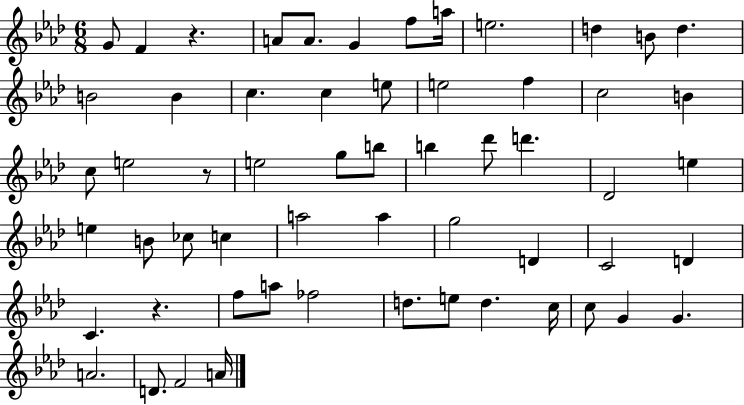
X:1
T:
M:6/8
L:1/8
K:Ab
G F2 z3 | =A =A3/2 G2 f =a/2 | =e6 | =d2 =B =d3 |
=B4 =B2 | c3 c2 =e | =e4 f2 | c4 =B2 |
c =e4 z | =e4 g =b | =b2 d' =d'3 | D4 =e2 |
=e2 =B _c =c2 | =a4 =a2 | g4 =D2 | C4 =D2 |
C3 z3 | f =a _f4 | =d3/2 =e =d3 c/2 | c G2 G3 |
=A6 | =D3/2 F4 =A/2 |]